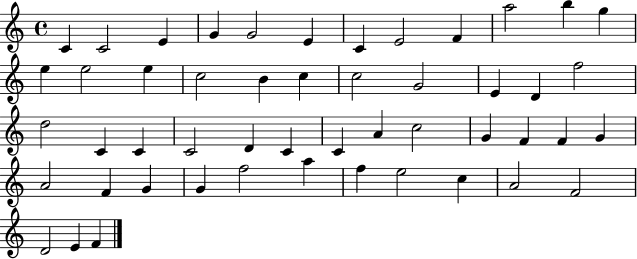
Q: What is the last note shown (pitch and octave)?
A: F4